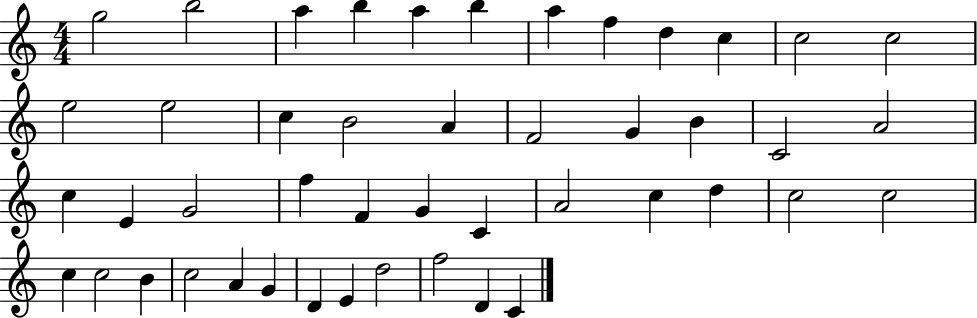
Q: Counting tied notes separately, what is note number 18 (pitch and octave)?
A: F4